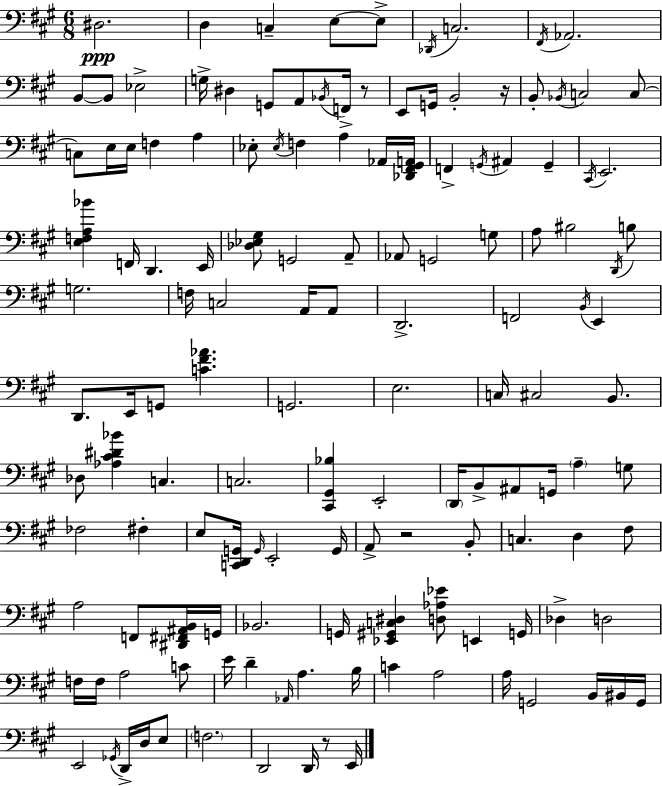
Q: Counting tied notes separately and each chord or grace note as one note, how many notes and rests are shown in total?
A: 139